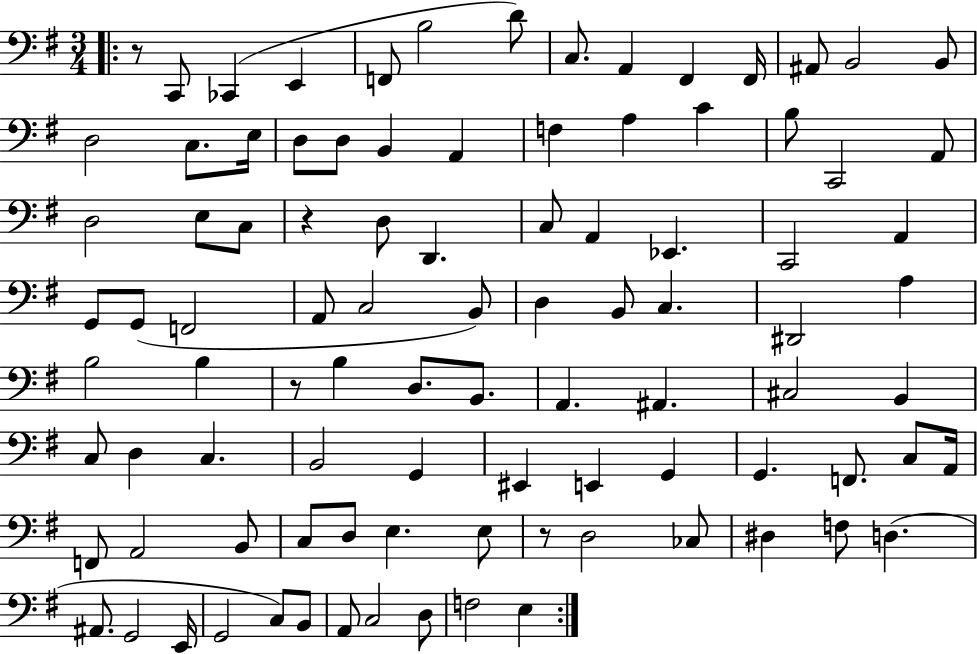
{
  \clef bass
  \numericTimeSignature
  \time 3/4
  \key g \major
  \repeat volta 2 { \bar ".|:" r8 c,8 ces,4( e,4 | f,8 b2 d'8) | c8. a,4 fis,4 fis,16 | ais,8 b,2 b,8 | \break d2 c8. e16 | d8 d8 b,4 a,4 | f4 a4 c'4 | b8 c,2 a,8 | \break d2 e8 c8 | r4 d8 d,4. | c8 a,4 ees,4. | c,2 a,4 | \break g,8 g,8( f,2 | a,8 c2 b,8) | d4 b,8 c4. | dis,2 a4 | \break b2 b4 | r8 b4 d8. b,8. | a,4. ais,4. | cis2 b,4 | \break c8 d4 c4. | b,2 g,4 | eis,4 e,4 g,4 | g,4. f,8. c8 a,16 | \break f,8 a,2 b,8 | c8 d8 e4. e8 | r8 d2 ces8 | dis4 f8 d4.( | \break ais,8. g,2 e,16 | g,2 c8) b,8 | a,8 c2 d8 | f2 e4 | \break }
}